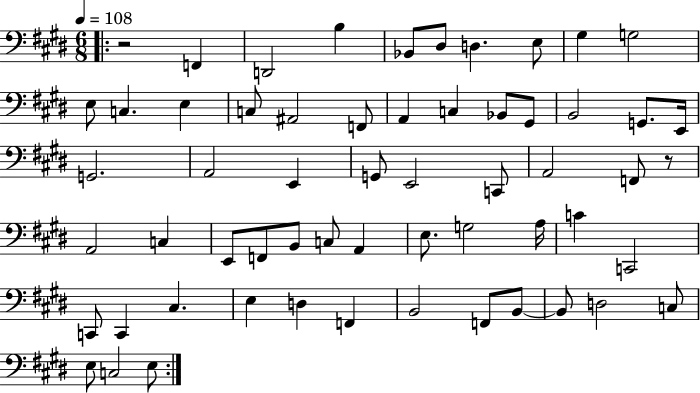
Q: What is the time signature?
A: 6/8